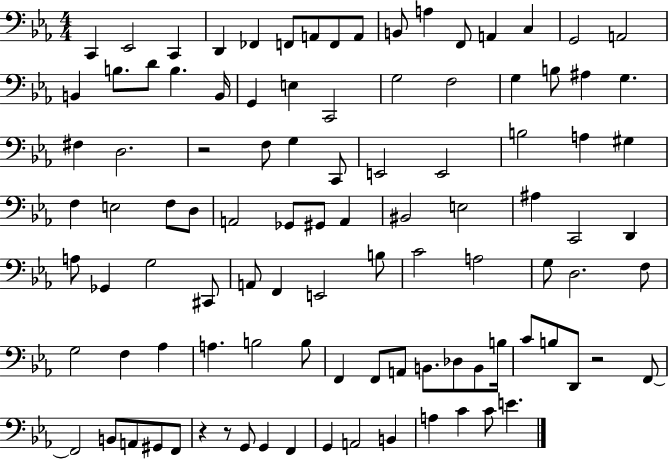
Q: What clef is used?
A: bass